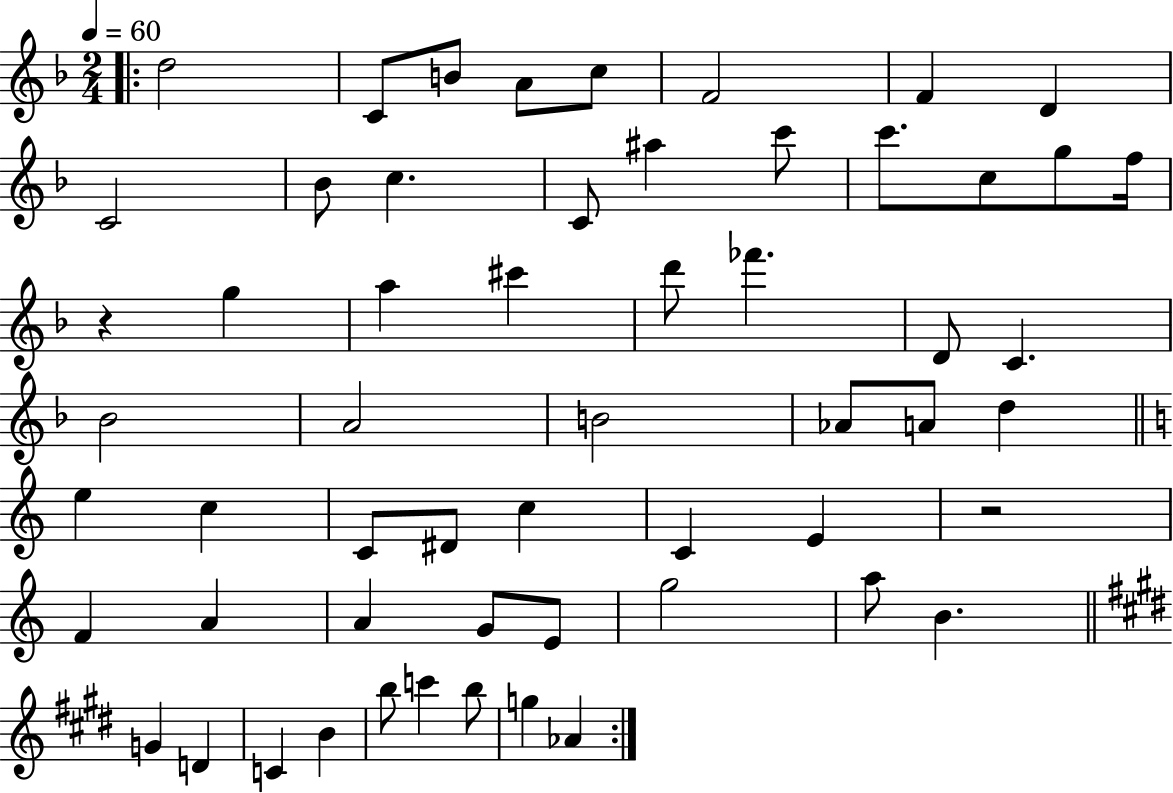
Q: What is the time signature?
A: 2/4